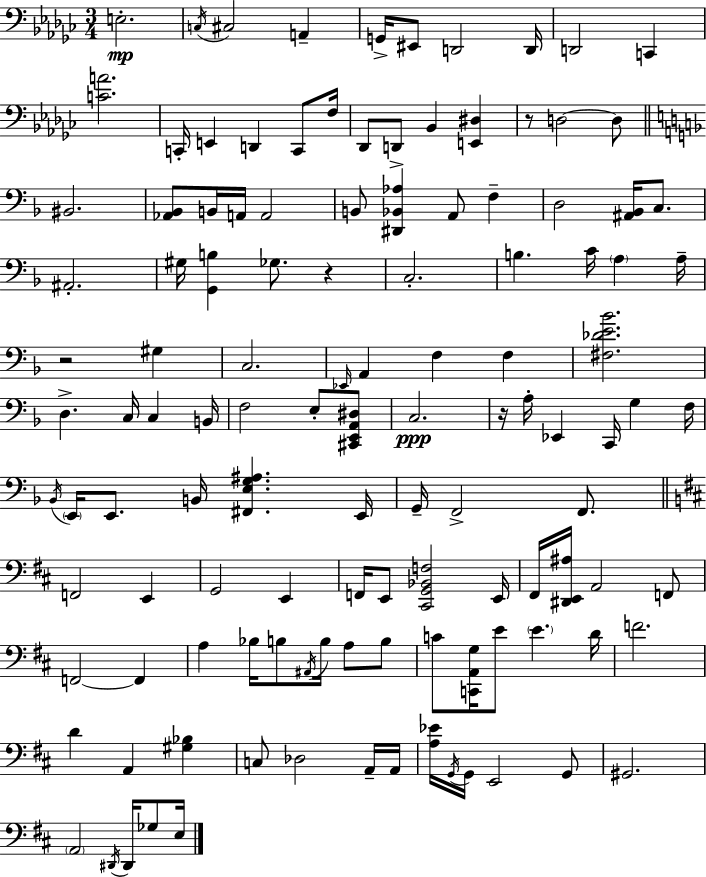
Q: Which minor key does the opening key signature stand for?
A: Eb minor